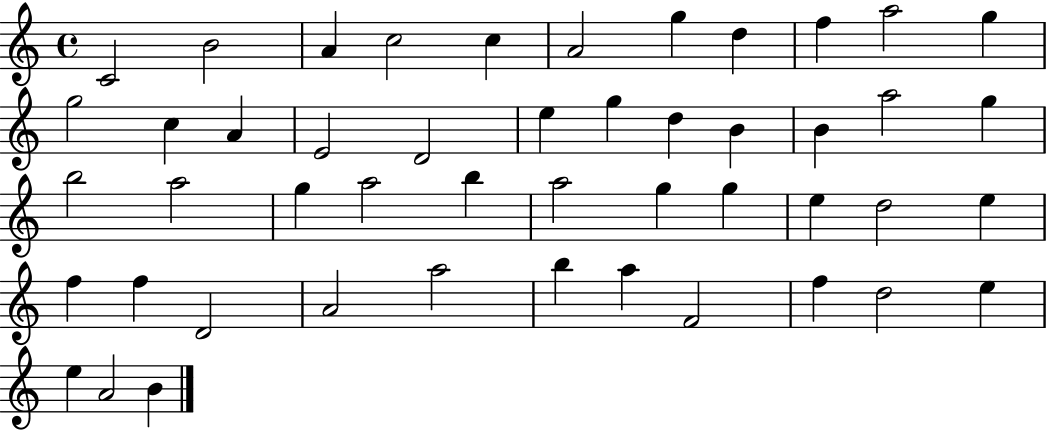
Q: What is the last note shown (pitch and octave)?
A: B4